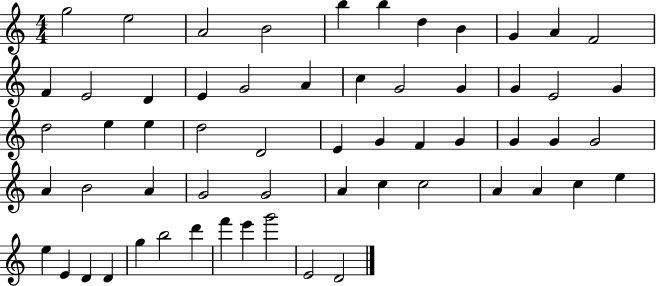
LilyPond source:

{
  \clef treble
  \numericTimeSignature
  \time 4/4
  \key c \major
  g''2 e''2 | a'2 b'2 | b''4 b''4 d''4 b'4 | g'4 a'4 f'2 | \break f'4 e'2 d'4 | e'4 g'2 a'4 | c''4 g'2 g'4 | g'4 e'2 g'4 | \break d''2 e''4 e''4 | d''2 d'2 | e'4 g'4 f'4 g'4 | g'4 g'4 g'2 | \break a'4 b'2 a'4 | g'2 g'2 | a'4 c''4 c''2 | a'4 a'4 c''4 e''4 | \break e''4 e'4 d'4 d'4 | g''4 b''2 d'''4 | f'''4 e'''4 g'''2 | e'2 d'2 | \break \bar "|."
}